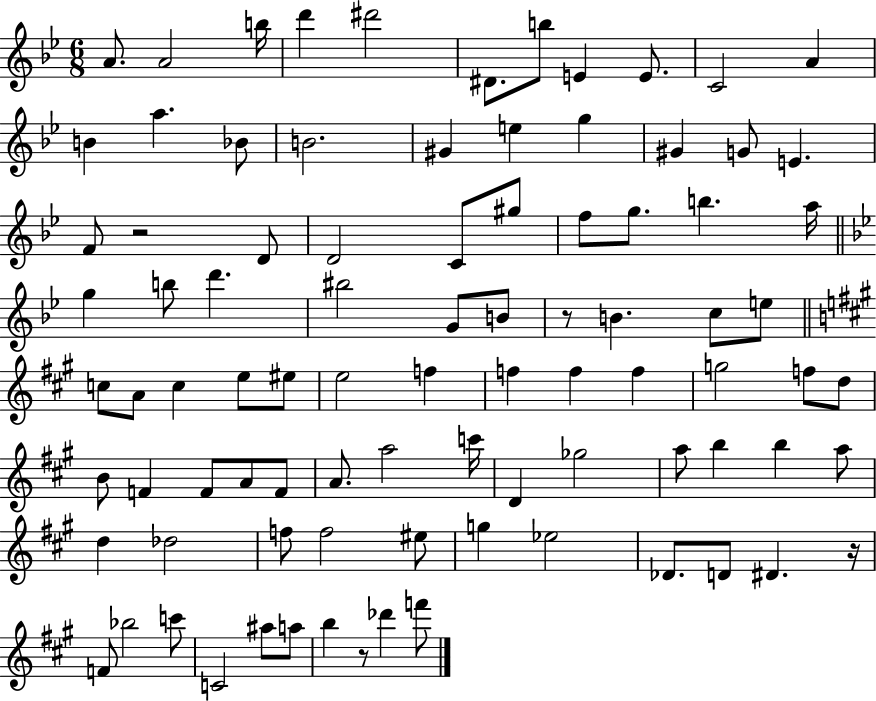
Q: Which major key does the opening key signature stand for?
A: Bb major